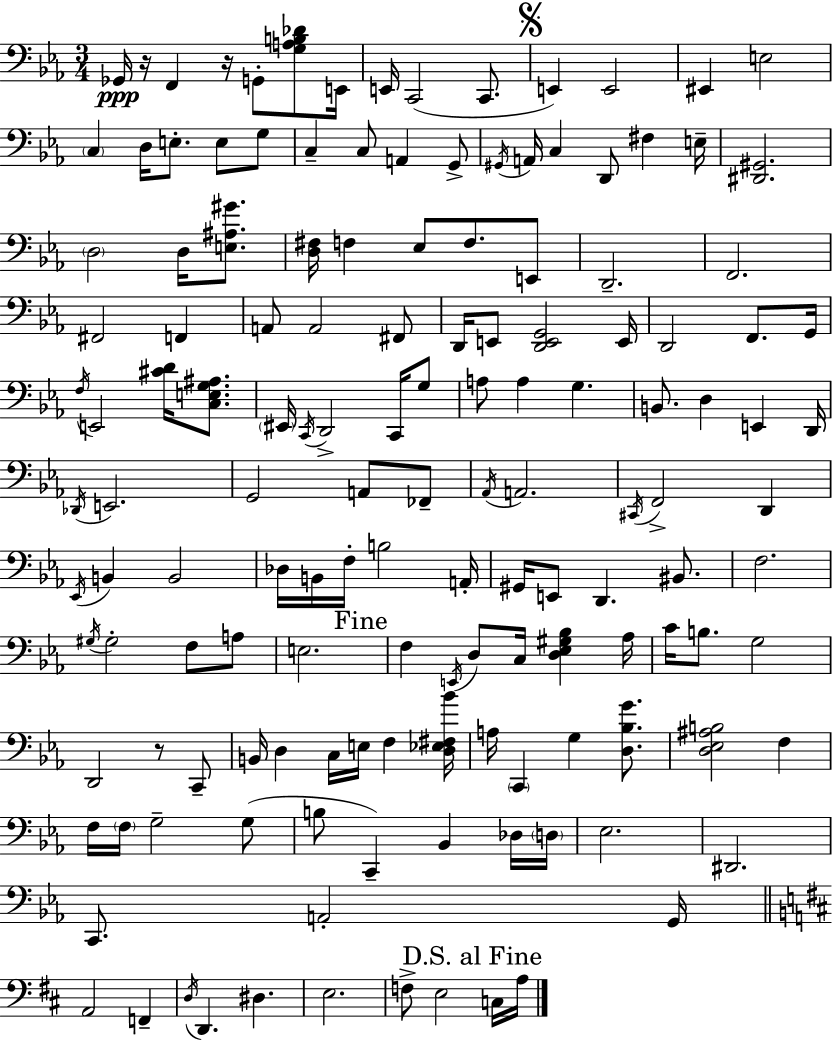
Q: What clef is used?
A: bass